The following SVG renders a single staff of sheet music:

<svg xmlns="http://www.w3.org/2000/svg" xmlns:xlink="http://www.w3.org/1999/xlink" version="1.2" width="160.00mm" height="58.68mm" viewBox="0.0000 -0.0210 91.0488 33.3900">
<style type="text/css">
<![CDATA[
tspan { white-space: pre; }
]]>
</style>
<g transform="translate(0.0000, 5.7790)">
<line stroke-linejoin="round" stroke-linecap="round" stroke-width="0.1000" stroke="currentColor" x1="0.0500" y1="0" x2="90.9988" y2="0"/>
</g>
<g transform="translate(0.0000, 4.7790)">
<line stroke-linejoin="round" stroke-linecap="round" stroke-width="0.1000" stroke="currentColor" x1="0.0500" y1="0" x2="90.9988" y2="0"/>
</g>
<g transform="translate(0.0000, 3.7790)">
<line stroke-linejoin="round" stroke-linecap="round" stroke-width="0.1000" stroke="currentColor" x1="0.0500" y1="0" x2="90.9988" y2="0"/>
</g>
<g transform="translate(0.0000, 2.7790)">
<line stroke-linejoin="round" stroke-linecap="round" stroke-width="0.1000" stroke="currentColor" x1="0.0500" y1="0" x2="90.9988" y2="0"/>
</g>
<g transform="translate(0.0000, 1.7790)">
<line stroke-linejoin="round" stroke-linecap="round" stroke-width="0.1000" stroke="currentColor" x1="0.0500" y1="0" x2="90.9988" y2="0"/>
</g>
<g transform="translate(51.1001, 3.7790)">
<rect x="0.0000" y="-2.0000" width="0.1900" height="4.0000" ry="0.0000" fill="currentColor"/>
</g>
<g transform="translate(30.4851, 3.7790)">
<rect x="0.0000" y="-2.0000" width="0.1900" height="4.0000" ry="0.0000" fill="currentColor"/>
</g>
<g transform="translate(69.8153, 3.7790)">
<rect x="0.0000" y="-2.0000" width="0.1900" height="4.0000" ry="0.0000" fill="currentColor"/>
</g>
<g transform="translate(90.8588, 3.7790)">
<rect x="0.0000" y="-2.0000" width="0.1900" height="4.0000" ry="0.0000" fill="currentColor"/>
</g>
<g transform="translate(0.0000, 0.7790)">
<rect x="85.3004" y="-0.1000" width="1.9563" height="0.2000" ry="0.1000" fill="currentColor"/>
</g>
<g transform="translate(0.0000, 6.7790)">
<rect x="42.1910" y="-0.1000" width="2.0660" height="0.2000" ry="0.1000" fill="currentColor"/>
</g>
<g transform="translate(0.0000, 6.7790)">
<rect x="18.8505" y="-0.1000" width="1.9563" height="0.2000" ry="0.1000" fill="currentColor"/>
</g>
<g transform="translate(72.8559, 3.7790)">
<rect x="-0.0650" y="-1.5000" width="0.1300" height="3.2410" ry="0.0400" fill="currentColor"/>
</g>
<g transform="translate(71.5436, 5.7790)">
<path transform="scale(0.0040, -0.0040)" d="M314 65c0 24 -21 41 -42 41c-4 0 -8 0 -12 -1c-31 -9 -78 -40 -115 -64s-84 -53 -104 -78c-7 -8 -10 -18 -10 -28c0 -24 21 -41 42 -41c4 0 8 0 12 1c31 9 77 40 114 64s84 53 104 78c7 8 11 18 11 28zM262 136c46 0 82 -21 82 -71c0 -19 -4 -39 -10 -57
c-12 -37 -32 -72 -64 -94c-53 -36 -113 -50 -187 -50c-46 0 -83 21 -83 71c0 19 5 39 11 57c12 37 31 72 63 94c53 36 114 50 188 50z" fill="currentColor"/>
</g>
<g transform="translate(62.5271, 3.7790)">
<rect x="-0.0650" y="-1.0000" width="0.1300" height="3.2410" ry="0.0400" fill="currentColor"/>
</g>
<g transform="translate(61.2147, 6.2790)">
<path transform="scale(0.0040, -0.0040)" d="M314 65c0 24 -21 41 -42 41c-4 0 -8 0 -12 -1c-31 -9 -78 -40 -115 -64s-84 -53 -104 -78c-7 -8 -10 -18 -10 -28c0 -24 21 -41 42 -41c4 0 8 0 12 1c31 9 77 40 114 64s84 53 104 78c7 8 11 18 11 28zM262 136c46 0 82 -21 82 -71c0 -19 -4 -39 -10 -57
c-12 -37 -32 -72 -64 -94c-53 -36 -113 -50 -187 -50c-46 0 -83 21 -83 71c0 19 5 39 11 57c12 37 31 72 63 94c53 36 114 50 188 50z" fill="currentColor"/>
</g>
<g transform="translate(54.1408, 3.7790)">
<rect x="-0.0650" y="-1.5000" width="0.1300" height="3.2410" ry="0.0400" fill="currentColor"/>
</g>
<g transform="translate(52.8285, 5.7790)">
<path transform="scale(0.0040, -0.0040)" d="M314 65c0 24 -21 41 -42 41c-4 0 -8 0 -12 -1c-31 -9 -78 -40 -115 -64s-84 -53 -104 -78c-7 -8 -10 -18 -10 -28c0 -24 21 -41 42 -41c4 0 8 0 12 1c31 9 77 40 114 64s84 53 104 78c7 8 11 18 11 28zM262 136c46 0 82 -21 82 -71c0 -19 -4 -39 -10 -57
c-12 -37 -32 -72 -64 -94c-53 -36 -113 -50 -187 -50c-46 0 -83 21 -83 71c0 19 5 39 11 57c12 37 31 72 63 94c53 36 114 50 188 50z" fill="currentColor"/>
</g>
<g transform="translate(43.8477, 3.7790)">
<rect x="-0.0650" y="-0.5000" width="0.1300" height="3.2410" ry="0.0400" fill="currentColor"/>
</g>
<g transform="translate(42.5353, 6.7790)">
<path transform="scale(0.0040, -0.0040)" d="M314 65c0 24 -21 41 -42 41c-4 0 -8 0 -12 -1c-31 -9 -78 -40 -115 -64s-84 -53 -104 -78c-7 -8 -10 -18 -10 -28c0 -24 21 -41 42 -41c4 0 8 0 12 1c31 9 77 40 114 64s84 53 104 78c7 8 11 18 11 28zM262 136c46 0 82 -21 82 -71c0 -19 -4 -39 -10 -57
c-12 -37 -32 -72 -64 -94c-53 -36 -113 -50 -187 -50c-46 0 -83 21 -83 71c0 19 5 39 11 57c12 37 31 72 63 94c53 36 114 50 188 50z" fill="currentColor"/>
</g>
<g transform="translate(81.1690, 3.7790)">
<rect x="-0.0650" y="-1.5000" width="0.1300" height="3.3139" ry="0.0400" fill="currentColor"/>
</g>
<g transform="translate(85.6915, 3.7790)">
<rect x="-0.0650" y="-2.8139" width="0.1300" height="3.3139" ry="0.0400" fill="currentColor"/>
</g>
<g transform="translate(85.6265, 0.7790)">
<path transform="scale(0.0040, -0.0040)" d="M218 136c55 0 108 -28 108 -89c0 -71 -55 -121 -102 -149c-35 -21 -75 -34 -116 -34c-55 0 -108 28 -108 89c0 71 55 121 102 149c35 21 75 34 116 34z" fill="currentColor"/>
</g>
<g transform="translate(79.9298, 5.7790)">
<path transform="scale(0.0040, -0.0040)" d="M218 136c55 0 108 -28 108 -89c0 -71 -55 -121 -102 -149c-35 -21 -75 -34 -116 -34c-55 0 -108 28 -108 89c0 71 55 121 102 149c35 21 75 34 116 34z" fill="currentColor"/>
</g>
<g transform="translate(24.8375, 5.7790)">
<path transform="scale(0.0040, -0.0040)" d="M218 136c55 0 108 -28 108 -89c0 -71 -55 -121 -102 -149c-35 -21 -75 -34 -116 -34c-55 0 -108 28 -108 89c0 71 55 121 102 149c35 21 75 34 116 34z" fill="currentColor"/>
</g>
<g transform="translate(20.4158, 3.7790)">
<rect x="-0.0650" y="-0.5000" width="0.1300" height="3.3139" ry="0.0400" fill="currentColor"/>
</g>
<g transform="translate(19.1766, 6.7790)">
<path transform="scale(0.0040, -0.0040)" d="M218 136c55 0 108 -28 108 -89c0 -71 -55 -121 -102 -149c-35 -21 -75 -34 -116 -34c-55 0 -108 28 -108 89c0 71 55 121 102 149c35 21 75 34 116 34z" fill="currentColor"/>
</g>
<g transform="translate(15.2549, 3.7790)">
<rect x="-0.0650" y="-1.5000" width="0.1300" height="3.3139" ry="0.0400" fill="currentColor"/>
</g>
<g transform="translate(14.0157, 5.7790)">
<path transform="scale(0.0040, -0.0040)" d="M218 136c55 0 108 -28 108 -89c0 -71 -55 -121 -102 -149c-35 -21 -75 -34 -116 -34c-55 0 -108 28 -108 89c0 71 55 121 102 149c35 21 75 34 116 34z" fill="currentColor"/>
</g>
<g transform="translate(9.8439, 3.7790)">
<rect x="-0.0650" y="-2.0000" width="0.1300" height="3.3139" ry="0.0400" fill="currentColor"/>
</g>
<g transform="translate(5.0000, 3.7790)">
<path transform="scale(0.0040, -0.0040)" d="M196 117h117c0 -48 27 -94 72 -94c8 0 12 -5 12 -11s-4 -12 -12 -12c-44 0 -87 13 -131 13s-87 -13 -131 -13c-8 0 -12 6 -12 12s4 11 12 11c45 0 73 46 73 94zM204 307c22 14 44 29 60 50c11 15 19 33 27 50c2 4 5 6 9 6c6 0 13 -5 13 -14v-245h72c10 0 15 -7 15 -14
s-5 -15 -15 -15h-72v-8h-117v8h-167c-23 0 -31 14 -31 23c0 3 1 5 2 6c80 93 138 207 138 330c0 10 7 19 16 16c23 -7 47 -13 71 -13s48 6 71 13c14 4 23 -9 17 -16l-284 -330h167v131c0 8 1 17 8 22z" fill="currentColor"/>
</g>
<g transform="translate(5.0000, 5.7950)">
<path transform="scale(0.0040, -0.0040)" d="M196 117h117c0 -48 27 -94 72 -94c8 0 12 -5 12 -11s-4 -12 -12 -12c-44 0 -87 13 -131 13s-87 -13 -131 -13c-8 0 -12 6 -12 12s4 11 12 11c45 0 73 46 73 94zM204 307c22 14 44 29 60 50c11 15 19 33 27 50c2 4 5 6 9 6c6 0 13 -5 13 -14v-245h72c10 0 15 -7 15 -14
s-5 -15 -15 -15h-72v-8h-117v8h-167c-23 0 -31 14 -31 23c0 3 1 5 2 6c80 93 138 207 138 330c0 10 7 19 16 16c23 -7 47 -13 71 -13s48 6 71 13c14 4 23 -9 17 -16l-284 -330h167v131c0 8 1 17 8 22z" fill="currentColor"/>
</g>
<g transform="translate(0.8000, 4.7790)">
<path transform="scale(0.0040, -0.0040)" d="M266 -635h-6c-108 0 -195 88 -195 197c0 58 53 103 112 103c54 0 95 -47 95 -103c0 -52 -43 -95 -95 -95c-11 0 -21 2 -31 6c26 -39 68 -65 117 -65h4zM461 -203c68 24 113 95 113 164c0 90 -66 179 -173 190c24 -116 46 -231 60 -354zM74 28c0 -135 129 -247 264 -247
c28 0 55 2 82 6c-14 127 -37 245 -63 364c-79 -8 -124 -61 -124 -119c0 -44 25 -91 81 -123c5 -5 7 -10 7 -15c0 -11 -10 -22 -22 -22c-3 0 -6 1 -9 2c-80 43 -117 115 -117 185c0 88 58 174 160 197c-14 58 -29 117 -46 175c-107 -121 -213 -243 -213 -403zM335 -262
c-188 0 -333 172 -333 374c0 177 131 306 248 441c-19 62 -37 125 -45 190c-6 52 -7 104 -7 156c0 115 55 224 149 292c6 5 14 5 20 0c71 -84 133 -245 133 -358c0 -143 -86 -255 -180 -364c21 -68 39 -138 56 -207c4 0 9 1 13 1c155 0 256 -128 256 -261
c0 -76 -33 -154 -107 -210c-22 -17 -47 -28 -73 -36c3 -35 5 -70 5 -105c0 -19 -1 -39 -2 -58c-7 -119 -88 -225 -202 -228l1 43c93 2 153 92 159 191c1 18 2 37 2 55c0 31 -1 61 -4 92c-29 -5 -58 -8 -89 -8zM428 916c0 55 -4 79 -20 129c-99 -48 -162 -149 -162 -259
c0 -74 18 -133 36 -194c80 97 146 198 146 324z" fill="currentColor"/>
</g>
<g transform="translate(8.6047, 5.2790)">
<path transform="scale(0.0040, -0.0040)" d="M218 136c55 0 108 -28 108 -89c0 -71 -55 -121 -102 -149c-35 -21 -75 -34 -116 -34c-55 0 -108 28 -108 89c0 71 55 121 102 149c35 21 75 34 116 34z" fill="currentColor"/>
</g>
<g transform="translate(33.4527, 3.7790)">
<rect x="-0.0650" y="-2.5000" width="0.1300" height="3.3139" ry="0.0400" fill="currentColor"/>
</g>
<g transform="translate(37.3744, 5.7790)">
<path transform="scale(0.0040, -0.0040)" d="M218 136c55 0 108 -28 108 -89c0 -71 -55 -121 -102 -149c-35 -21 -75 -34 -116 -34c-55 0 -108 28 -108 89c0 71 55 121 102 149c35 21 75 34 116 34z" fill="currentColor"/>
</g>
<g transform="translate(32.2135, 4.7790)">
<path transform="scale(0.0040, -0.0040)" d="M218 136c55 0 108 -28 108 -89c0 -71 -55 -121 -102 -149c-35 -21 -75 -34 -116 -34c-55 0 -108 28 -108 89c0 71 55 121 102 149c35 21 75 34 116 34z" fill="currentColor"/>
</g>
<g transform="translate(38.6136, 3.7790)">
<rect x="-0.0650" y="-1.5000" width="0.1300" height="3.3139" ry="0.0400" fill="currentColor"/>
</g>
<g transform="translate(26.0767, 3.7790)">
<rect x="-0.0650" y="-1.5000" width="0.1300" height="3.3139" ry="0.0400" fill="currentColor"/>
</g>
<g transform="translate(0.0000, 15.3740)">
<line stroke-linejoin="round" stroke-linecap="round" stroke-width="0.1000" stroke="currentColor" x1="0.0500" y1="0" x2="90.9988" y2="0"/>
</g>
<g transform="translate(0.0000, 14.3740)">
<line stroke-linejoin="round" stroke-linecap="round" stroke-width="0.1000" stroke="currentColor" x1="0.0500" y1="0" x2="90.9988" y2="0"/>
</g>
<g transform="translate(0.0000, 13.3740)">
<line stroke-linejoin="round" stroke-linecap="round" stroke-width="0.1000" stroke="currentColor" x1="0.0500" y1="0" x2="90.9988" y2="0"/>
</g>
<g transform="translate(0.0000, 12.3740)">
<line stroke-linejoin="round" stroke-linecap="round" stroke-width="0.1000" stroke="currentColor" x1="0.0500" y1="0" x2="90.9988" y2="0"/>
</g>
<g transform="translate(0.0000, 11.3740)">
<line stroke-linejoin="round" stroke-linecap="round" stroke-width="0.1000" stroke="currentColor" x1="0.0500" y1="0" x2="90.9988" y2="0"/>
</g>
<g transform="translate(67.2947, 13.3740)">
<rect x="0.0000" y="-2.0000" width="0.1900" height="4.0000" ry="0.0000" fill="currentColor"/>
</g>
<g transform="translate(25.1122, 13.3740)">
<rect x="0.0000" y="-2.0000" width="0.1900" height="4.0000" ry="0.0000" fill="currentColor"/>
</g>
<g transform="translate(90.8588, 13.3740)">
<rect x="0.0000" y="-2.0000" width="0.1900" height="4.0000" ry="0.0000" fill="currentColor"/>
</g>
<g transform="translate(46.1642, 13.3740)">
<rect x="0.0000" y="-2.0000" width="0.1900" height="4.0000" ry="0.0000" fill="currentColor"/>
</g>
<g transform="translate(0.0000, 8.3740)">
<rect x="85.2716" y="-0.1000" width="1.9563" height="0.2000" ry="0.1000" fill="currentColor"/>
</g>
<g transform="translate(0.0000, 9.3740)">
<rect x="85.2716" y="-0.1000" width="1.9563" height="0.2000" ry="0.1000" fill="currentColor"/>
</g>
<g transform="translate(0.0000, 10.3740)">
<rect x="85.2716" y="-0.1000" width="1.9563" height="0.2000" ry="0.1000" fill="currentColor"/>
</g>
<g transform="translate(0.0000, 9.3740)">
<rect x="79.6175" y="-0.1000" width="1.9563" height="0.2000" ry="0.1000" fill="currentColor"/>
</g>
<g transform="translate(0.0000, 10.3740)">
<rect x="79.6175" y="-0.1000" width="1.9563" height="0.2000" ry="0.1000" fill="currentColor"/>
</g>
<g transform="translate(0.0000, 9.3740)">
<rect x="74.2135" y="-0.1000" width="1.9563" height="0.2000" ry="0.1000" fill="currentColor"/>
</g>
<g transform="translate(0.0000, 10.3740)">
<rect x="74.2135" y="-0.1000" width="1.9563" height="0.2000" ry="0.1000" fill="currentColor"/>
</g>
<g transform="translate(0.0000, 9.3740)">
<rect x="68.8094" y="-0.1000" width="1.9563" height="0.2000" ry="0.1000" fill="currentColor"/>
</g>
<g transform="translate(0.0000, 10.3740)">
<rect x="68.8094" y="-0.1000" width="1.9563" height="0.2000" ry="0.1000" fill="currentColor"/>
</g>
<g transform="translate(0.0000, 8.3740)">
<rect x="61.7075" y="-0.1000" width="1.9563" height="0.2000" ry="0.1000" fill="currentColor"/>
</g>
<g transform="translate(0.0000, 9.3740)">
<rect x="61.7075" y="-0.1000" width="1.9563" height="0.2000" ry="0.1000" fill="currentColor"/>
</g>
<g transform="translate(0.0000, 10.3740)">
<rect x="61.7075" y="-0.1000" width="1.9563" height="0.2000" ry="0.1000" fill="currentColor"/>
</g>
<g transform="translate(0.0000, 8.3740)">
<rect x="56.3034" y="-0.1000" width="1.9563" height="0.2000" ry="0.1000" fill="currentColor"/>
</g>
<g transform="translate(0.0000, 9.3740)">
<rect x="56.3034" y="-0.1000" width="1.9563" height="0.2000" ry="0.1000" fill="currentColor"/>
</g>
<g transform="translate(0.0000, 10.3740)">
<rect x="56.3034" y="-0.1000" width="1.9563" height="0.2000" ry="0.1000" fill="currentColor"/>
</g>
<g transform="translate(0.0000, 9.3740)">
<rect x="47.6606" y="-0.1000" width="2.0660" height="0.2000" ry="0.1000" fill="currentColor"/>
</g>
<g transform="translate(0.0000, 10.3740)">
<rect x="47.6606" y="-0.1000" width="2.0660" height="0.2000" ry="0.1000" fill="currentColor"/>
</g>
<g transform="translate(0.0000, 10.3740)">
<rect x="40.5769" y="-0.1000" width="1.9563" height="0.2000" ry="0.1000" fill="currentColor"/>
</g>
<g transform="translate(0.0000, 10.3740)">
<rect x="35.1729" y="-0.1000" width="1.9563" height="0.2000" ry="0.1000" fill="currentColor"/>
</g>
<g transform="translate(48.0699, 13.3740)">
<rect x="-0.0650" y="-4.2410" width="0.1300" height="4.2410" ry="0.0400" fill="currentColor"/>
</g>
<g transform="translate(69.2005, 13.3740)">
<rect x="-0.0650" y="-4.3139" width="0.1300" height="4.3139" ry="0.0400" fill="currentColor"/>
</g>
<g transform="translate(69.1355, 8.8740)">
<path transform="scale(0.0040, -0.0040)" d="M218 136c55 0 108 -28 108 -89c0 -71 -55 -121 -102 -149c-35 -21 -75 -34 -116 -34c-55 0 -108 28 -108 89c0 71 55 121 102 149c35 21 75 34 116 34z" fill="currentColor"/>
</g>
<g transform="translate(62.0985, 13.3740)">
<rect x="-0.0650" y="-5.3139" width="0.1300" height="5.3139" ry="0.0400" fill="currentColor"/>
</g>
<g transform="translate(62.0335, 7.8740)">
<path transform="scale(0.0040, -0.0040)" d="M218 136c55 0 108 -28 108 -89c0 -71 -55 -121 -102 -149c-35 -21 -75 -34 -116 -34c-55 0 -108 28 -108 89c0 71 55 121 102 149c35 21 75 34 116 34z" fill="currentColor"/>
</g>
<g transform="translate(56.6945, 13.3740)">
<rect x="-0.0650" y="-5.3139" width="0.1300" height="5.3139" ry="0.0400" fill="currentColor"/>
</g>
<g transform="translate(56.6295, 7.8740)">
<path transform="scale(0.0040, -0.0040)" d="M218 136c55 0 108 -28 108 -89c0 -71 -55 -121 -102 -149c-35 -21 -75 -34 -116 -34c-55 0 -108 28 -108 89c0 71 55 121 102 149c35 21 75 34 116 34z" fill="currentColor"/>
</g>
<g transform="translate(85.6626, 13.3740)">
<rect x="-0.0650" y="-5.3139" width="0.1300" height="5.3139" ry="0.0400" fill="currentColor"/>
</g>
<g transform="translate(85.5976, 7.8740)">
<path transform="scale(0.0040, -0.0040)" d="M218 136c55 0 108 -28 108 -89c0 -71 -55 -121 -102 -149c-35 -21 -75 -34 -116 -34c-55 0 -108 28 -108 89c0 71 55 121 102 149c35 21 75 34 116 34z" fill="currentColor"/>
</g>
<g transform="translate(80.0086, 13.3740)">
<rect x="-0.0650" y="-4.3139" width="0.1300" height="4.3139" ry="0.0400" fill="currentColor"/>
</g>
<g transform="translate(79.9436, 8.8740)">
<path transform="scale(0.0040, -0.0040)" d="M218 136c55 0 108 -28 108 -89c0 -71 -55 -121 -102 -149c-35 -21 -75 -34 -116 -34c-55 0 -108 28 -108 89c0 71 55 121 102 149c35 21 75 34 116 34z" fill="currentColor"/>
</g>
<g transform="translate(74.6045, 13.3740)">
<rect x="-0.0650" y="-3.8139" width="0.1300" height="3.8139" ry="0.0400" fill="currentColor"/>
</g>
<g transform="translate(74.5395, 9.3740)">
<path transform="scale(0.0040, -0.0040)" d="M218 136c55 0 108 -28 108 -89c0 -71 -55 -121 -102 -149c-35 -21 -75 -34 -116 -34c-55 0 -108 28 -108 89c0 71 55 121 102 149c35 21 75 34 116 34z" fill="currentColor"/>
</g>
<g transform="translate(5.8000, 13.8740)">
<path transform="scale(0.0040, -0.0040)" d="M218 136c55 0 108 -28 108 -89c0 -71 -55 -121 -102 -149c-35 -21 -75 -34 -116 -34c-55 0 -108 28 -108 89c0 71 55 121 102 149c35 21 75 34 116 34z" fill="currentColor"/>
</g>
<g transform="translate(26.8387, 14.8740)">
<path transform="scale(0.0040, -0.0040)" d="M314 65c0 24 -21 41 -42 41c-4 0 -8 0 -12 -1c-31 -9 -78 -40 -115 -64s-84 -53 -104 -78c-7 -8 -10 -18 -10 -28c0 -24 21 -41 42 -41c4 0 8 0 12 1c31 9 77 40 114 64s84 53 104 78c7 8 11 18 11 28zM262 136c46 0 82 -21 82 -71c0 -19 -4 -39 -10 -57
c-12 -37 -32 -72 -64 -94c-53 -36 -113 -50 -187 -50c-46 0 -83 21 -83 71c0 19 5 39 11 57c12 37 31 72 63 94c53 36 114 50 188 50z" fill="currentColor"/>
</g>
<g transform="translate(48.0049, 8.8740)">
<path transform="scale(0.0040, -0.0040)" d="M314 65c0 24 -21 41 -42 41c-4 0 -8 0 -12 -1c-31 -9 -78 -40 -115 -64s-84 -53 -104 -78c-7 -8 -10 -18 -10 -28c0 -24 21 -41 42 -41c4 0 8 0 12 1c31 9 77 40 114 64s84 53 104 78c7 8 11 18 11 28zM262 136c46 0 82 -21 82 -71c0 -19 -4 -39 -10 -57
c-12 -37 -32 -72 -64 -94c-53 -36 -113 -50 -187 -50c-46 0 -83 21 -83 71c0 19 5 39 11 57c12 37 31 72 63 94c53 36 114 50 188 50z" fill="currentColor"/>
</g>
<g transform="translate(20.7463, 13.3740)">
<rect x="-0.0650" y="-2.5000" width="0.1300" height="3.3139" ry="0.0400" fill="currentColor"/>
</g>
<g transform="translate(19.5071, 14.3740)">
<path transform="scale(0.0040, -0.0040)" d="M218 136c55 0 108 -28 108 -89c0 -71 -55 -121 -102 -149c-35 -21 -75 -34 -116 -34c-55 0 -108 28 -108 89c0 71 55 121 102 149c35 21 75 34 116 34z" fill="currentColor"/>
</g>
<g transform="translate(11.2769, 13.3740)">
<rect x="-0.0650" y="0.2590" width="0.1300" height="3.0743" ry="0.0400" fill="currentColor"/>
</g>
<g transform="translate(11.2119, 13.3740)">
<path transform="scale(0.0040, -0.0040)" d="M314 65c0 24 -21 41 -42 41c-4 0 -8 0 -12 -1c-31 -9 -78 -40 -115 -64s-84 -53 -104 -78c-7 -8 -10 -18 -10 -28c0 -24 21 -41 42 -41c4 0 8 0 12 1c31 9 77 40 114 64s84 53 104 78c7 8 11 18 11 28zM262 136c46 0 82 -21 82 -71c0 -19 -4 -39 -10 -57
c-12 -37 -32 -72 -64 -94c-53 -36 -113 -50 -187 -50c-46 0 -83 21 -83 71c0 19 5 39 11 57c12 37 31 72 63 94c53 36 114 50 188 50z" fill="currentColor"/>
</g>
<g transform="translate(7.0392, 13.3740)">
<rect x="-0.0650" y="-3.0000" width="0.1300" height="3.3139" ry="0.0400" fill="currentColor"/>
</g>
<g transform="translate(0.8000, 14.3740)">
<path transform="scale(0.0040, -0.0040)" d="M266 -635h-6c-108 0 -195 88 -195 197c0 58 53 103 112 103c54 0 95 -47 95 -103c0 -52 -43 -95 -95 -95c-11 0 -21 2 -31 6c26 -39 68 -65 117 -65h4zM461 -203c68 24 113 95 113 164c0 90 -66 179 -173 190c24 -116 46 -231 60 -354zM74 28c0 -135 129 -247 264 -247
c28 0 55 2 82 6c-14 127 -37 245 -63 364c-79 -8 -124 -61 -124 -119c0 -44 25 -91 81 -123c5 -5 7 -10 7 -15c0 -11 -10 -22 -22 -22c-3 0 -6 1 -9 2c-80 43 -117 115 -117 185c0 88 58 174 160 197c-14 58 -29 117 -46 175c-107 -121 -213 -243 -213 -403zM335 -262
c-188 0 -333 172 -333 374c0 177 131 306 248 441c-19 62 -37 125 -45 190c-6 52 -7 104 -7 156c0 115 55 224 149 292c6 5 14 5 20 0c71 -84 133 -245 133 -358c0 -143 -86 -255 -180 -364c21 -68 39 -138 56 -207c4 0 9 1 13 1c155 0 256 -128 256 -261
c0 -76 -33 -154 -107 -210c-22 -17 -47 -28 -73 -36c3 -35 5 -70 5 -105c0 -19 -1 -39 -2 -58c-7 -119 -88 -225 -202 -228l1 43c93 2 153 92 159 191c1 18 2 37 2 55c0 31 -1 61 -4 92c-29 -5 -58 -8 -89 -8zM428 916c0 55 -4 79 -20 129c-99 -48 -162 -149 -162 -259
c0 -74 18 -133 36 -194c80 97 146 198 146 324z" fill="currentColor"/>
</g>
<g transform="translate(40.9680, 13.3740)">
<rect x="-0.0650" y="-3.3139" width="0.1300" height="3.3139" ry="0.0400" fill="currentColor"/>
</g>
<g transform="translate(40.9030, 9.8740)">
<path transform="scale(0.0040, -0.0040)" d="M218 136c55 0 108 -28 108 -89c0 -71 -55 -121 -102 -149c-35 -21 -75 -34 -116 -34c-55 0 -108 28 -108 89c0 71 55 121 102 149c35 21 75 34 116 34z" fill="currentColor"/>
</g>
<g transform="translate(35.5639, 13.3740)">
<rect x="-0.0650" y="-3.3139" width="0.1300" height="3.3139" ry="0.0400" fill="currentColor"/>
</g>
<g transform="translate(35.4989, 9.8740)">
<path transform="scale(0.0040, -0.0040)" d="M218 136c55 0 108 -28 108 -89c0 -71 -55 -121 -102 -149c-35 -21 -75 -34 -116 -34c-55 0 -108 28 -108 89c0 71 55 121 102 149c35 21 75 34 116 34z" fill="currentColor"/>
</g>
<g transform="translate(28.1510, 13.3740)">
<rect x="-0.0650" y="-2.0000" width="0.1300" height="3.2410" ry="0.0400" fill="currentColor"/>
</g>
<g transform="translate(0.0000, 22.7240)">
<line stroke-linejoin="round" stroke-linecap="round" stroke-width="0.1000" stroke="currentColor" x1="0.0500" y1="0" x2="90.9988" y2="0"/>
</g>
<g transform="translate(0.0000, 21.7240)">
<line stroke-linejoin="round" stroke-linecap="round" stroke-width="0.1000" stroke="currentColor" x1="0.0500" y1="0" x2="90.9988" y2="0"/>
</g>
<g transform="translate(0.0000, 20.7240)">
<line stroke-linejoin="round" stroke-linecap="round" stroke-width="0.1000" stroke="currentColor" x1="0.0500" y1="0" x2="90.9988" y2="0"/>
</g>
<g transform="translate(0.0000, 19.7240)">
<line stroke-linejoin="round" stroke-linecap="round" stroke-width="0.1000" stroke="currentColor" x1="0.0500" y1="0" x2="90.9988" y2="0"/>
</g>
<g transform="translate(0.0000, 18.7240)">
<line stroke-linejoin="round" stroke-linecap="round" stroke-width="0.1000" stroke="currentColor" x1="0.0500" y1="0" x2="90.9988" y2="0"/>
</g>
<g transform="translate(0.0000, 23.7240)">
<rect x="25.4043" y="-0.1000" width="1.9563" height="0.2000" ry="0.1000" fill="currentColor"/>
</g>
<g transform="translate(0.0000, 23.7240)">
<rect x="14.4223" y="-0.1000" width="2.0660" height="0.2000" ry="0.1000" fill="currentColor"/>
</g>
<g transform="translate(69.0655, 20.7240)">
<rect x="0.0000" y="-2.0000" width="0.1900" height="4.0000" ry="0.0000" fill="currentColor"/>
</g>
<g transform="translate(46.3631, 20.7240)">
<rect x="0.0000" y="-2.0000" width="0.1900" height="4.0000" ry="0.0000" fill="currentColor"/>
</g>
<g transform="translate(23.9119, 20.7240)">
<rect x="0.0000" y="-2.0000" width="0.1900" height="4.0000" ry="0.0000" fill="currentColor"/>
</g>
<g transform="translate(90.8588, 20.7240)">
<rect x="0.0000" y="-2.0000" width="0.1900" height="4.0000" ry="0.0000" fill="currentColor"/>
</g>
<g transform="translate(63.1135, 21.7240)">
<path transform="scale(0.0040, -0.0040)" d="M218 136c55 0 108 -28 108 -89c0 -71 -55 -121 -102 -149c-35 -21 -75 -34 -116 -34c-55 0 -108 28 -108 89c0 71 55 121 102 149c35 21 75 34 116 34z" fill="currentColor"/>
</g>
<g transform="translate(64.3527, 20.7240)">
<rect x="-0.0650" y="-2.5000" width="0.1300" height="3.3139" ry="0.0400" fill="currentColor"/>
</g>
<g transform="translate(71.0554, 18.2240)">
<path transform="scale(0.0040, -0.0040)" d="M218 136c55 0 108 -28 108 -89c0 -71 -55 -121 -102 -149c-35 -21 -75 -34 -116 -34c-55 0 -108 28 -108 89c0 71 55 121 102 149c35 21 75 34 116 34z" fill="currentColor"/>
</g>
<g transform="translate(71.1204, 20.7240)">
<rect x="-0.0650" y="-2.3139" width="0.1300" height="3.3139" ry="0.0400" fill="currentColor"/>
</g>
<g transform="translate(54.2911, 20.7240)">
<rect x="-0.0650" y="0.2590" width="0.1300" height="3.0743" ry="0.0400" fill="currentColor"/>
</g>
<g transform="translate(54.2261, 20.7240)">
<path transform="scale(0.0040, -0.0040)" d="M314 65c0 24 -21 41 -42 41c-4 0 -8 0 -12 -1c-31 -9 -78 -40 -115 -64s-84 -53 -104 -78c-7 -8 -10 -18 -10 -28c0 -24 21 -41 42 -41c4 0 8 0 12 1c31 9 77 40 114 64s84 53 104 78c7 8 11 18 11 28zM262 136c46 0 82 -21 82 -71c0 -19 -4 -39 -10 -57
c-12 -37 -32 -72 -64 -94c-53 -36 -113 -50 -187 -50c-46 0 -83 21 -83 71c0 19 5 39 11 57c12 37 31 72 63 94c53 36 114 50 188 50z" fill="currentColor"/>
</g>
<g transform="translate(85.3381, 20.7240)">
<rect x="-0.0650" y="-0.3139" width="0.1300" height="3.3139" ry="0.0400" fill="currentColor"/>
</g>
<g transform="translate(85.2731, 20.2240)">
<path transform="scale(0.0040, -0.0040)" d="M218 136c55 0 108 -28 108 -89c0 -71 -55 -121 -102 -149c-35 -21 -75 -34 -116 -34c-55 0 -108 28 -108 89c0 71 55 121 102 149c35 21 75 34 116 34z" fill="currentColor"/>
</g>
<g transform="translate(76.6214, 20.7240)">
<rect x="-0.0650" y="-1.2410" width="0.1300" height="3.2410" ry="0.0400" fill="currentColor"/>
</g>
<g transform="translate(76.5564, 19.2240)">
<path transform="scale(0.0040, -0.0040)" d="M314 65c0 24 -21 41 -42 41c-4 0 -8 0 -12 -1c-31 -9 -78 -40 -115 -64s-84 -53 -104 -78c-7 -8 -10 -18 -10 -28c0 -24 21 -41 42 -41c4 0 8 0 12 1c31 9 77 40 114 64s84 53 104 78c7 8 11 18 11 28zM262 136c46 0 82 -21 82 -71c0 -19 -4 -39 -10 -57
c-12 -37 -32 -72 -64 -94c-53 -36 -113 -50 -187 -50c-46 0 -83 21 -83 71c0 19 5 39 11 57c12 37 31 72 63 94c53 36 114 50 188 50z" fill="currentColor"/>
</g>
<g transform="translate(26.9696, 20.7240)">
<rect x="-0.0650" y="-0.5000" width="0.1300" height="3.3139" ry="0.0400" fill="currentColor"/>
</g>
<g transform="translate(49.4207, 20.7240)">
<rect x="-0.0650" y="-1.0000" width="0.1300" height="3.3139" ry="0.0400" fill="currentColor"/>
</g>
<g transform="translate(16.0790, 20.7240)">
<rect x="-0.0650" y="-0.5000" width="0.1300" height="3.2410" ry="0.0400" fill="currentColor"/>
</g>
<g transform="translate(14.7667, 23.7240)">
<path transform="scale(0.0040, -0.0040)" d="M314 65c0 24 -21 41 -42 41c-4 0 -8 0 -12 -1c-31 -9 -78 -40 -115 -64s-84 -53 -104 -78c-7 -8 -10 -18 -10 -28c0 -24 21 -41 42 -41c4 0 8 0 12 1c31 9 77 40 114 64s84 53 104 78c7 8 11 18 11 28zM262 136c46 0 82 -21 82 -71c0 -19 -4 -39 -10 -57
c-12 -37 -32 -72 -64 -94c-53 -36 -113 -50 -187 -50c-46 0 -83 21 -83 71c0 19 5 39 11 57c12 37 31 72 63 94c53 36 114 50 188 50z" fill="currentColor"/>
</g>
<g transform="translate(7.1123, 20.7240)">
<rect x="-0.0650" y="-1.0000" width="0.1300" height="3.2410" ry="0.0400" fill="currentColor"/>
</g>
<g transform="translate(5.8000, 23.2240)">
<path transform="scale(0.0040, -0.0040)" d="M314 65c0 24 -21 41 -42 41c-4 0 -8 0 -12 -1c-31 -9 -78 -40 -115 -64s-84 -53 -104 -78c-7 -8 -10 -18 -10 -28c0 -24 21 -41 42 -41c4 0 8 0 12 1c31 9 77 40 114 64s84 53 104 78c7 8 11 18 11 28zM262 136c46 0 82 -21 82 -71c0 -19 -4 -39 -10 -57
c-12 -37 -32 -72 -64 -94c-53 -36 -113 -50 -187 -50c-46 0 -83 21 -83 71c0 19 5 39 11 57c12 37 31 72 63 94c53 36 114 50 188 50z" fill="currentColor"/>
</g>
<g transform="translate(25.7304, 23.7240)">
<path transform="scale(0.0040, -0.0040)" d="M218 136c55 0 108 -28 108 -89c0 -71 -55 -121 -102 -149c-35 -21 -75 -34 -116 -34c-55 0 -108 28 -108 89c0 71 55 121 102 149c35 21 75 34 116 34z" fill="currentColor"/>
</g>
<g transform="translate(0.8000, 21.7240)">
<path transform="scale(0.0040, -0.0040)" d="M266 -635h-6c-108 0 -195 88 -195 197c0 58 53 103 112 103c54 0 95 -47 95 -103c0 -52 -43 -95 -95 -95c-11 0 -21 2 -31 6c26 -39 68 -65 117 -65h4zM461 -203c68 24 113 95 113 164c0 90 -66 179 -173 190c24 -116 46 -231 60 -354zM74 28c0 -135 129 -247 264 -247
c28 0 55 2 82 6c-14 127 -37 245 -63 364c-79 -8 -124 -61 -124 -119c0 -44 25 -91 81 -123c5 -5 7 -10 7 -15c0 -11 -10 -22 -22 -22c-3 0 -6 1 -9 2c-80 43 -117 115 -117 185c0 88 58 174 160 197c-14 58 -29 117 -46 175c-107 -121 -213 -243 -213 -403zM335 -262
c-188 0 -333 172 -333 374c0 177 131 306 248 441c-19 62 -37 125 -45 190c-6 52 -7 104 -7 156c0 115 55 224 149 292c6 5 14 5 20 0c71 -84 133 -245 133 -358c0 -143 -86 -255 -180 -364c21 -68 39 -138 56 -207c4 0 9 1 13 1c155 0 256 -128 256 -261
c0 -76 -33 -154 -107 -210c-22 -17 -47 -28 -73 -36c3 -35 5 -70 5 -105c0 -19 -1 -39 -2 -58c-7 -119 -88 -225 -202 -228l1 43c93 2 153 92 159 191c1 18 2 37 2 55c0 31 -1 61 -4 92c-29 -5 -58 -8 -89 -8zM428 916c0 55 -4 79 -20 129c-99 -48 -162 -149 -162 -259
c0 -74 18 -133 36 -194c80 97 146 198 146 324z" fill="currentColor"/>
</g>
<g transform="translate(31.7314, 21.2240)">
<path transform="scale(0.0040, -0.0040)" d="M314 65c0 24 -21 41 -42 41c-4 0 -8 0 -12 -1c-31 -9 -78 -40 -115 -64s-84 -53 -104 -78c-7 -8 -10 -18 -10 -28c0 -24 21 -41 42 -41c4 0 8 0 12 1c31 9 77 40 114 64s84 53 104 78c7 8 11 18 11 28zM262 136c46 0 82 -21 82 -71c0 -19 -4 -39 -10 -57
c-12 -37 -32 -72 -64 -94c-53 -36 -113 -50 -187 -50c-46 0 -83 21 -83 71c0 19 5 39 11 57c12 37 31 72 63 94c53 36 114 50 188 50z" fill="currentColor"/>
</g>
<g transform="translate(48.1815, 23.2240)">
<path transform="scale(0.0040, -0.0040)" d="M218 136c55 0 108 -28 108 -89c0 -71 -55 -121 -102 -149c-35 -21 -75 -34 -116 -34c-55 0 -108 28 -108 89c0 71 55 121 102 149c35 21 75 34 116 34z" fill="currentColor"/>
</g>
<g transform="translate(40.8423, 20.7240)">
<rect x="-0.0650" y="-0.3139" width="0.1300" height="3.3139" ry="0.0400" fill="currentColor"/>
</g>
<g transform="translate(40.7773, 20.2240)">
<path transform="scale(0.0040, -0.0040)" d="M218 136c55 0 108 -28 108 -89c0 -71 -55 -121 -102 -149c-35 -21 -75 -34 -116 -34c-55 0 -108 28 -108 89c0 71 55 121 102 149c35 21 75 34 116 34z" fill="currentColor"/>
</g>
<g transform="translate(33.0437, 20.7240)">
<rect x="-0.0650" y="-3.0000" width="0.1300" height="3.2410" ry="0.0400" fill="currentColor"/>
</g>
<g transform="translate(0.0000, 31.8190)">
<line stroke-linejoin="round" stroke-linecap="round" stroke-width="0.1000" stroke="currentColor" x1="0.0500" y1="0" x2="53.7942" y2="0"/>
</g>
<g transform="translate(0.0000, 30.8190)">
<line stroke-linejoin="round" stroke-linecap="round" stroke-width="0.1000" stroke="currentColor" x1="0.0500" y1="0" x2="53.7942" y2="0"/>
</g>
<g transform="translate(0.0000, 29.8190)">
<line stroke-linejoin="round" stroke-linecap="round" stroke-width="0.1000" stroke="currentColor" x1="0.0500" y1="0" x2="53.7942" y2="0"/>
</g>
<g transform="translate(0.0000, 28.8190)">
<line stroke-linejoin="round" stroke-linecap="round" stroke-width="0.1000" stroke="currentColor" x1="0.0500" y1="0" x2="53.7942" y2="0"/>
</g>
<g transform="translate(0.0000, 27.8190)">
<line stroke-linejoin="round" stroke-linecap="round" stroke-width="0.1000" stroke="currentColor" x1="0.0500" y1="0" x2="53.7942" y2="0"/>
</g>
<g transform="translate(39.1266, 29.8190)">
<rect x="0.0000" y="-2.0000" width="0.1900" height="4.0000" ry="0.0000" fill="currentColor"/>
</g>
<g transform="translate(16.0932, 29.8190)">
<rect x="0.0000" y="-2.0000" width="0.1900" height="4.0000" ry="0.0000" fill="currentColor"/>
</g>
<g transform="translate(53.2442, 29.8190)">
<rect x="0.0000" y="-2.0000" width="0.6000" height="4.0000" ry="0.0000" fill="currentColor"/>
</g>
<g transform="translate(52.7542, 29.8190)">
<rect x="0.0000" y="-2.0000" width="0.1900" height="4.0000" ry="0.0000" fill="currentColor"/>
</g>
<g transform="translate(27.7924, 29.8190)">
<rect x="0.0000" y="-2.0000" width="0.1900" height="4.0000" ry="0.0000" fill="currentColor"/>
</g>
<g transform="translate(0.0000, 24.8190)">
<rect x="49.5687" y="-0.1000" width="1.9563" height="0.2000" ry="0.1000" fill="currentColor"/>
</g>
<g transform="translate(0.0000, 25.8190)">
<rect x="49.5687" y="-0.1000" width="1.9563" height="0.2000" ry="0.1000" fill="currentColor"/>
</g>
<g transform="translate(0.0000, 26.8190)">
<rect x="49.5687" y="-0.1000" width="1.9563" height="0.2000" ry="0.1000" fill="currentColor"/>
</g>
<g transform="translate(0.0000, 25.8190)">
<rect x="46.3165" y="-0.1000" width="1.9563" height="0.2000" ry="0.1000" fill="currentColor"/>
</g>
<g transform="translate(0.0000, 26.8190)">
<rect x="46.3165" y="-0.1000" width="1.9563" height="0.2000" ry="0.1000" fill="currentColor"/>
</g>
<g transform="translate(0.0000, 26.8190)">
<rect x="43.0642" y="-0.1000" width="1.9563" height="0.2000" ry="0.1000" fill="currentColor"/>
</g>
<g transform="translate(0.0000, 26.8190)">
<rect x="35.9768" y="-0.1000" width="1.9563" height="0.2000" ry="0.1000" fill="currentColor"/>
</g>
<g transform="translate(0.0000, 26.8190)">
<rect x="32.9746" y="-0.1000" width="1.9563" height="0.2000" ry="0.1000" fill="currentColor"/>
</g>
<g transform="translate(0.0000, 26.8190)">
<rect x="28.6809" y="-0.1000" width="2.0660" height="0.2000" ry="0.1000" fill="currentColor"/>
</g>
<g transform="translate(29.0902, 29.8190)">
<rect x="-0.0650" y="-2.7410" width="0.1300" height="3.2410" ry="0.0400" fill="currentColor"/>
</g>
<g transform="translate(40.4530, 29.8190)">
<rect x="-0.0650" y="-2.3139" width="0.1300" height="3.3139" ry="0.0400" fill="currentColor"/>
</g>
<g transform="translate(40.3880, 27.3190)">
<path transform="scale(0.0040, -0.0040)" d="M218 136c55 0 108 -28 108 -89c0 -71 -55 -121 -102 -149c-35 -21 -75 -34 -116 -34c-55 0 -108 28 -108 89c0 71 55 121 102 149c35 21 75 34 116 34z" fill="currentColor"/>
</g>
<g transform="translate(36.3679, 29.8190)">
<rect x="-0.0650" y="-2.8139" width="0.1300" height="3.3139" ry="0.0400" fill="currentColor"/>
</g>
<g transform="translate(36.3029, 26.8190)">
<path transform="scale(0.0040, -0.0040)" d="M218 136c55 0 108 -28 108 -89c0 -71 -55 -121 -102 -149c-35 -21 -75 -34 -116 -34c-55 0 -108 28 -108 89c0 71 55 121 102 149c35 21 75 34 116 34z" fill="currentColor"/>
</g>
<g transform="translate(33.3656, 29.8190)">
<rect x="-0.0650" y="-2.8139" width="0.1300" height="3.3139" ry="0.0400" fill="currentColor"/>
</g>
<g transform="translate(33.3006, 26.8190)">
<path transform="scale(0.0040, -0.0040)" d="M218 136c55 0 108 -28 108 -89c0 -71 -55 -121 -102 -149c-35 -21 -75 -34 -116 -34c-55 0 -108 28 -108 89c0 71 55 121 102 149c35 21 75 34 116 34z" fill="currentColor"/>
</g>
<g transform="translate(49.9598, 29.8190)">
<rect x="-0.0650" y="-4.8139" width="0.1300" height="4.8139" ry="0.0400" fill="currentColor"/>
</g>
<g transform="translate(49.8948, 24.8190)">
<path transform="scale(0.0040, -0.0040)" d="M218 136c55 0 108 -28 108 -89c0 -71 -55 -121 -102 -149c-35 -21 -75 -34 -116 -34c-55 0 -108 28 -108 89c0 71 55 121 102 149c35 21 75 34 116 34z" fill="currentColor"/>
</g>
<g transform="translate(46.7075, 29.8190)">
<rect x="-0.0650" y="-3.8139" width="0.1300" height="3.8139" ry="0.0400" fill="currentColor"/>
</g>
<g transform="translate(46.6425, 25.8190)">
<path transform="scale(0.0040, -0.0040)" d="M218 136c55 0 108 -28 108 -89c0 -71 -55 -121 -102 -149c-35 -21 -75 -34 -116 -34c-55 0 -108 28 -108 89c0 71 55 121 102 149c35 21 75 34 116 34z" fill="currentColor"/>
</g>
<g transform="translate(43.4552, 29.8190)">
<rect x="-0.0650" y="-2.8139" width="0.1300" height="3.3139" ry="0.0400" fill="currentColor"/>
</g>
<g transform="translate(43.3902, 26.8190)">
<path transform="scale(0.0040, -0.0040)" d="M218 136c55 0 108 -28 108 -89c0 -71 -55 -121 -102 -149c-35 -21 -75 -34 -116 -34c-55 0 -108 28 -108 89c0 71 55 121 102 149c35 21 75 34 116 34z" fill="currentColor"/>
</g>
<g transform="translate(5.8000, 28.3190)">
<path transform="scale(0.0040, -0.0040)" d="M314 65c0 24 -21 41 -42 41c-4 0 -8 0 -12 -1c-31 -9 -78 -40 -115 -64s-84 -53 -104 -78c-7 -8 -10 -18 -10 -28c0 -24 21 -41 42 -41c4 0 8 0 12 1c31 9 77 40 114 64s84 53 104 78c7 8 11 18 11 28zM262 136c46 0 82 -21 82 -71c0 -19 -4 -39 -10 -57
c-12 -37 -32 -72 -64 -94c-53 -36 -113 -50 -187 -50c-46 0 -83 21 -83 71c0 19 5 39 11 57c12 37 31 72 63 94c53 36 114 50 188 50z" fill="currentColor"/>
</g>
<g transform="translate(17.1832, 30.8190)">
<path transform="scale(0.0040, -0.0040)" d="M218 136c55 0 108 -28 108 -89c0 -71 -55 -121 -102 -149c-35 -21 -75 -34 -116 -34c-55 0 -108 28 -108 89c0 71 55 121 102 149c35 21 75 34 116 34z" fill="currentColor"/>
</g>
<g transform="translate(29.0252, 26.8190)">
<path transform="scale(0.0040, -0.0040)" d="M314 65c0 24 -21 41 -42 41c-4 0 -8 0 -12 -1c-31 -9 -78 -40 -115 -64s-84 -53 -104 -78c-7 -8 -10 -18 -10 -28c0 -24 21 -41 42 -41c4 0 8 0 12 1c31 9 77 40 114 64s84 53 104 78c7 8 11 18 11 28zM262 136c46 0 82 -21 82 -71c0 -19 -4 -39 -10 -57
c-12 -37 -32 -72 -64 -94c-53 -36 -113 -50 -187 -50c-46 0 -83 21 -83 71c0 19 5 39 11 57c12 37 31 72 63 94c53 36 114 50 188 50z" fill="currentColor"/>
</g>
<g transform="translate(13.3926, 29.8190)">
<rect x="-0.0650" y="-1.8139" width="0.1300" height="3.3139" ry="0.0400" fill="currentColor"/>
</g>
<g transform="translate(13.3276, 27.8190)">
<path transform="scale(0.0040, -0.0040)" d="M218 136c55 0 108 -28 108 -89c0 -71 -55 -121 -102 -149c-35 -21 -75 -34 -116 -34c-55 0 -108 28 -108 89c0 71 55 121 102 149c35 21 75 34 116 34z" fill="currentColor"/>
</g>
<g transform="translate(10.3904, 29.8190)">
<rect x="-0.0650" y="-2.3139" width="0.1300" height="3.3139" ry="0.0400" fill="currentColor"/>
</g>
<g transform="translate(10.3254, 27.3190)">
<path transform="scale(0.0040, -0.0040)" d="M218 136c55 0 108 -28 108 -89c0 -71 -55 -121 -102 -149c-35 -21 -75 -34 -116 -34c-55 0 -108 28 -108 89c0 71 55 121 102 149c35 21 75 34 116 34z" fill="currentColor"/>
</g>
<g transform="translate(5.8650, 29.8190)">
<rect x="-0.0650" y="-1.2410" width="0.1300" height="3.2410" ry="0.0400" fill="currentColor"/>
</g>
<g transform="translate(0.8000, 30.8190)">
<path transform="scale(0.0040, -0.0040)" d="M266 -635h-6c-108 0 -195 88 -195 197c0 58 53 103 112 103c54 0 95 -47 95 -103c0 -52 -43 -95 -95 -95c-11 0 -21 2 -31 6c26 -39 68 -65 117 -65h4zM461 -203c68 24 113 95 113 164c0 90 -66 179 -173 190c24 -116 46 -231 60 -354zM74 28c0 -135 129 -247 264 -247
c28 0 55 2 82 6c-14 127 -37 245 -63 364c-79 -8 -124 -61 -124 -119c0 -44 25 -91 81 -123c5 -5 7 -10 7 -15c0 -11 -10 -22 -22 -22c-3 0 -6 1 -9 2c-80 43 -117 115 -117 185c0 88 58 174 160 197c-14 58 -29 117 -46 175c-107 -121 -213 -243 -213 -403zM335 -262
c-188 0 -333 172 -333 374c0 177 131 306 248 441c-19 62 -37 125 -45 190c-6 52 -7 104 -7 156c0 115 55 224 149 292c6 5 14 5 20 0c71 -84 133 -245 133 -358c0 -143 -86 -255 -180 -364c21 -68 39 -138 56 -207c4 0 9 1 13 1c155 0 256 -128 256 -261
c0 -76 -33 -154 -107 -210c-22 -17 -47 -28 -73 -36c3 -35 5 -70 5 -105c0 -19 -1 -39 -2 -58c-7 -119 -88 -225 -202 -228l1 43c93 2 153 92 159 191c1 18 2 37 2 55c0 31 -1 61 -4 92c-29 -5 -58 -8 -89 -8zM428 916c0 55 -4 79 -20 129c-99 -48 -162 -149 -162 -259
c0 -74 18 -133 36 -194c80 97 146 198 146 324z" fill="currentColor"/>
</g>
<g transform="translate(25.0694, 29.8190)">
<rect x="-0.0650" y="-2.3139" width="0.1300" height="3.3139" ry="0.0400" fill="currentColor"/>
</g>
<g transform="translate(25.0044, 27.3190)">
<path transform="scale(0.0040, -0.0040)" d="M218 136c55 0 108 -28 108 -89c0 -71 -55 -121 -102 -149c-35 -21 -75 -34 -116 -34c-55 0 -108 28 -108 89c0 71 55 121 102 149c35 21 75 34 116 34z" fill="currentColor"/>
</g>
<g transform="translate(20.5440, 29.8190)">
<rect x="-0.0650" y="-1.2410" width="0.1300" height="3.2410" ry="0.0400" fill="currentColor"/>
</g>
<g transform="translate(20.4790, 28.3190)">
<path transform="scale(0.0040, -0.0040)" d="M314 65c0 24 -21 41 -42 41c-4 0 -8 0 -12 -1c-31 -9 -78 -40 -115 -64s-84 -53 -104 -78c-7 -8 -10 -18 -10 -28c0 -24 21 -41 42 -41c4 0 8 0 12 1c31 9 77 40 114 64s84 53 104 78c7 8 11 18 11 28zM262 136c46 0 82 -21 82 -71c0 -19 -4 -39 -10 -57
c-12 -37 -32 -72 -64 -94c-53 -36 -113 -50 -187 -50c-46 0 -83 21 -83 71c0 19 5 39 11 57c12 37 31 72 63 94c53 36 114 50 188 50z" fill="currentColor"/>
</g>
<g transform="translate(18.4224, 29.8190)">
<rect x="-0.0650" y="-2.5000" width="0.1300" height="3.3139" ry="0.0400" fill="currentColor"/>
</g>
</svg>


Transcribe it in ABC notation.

X:1
T:
M:4/4
L:1/8
K:C
F2 E2 C2 E2 | G2 E2 C4 | E4 D4 | E4 E2 a2 |
A2 B4 G2 | F4 b2 b2 | d'4 f'2 f'2 | d'2 c'2 d'2 f'2 |
D4 C4 | C2 A4 c2 | D2 B4 G2 | g2 e4 c2 |
e4 g2 f2 | G2 e4 g2 | a4 a2 a2 | g2 a2 c'2 e'2 |]